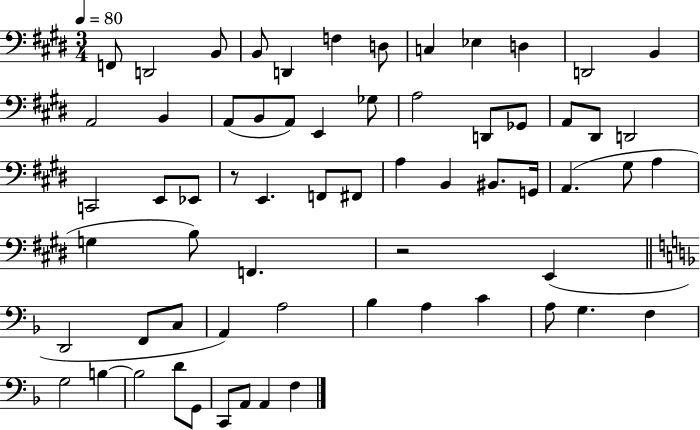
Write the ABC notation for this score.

X:1
T:
M:3/4
L:1/8
Q:1/4=80
K:E clef=bass
=F,, =D,,4 B,, | B,, =D,,2 =F,2 =D, | =C,2 _E,2 =D,2 | =D,,4 B,,2 |
A,,4 B,,2 | (A,, B,, A,,) E,,2 _G, | A,4 =D,, _G,, | A,, D,, =D,,4 |
=C,,4 E,, _E,, | z E,,3 =F,, ^F,, | A,2 B,,2 ^B,,3/2 =G,,/2 | (A,,3 G, A,2 |
=G,2 B,) =F,,3 | z4 (E,,2 ||
K:F clef=bass
D,,4 F,, C, | A,,2) A,4 | B,2 A,2 C2 | A, G,3 F,2 |
G,4 =B,2- | =B,4 D G,, | C,, A,, A,,2 F,2 |]